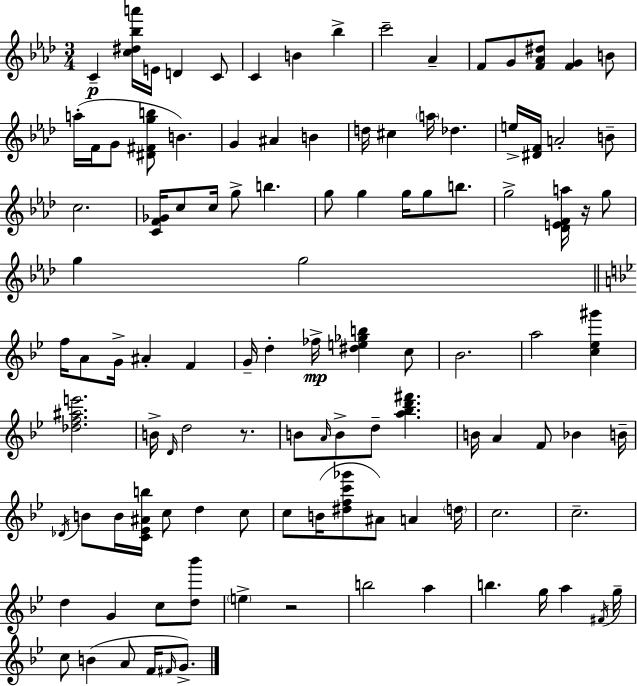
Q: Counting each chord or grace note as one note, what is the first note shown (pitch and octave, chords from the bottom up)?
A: C4